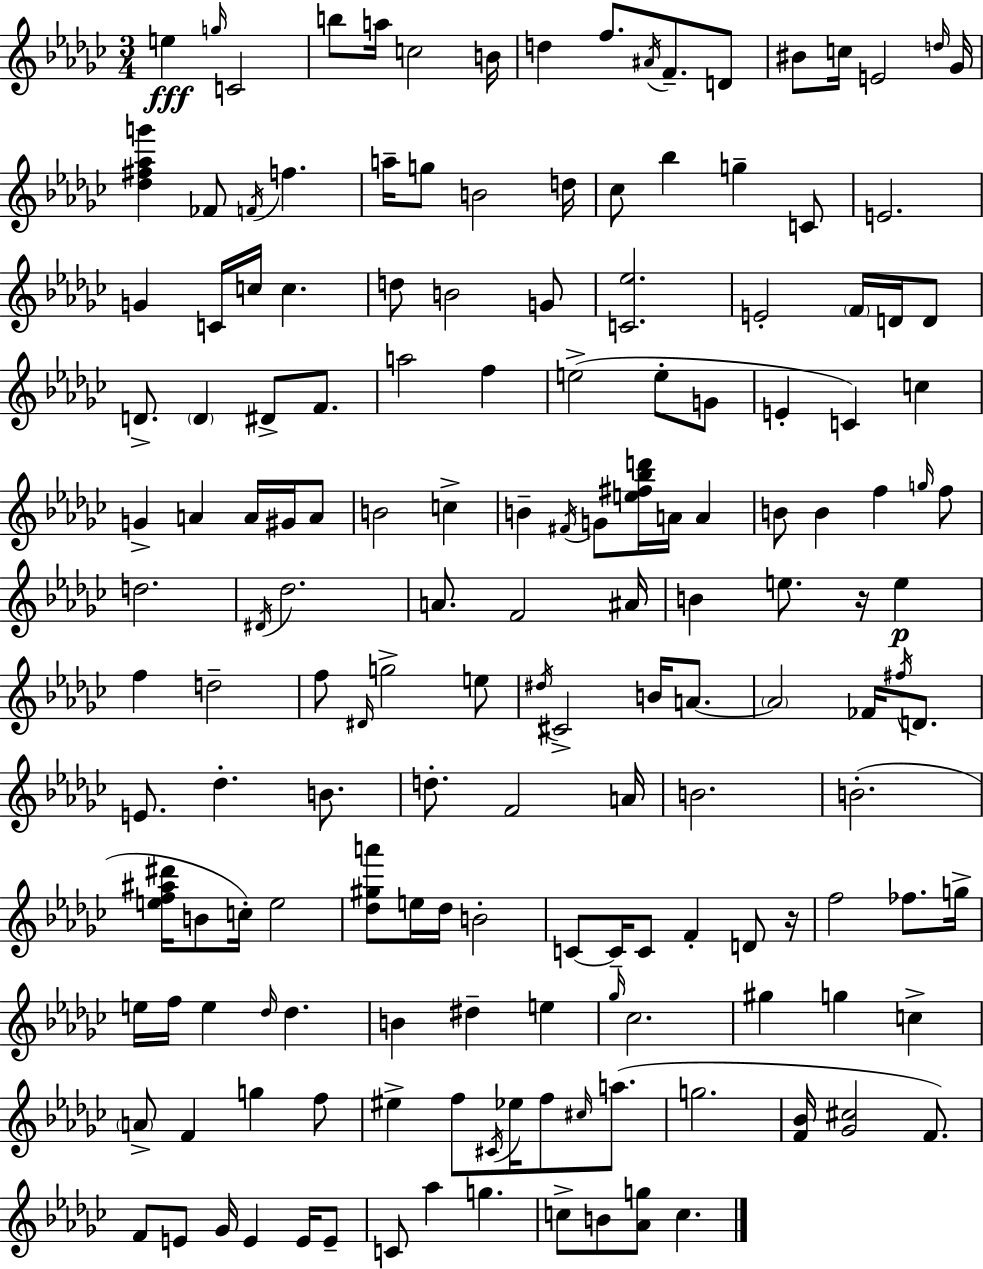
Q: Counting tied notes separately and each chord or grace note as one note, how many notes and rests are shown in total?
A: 162